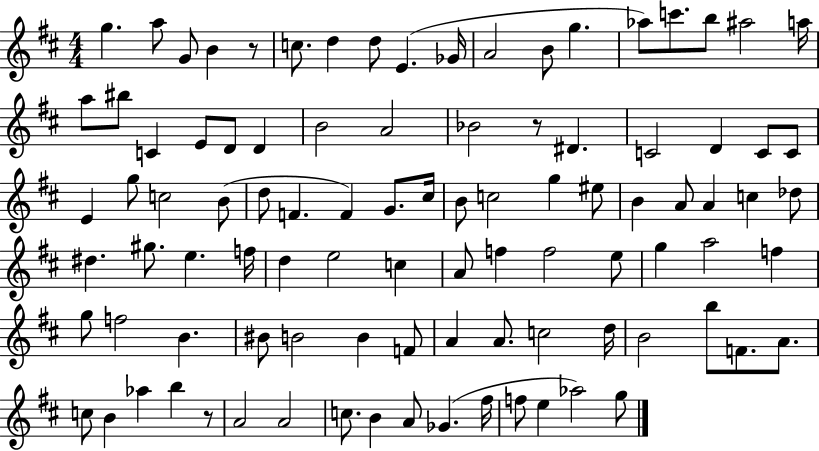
{
  \clef treble
  \numericTimeSignature
  \time 4/4
  \key d \major
  g''4. a''8 g'8 b'4 r8 | c''8. d''4 d''8 e'4.( ges'16 | a'2 b'8 g''4. | aes''8) c'''8. b''8 ais''2 a''16 | \break a''8 bis''8 c'4 e'8 d'8 d'4 | b'2 a'2 | bes'2 r8 dis'4. | c'2 d'4 c'8 c'8 | \break e'4 g''8 c''2 b'8( | d''8 f'4. f'4) g'8. cis''16 | b'8 c''2 g''4 eis''8 | b'4 a'8 a'4 c''4 des''8 | \break dis''4. gis''8. e''4. f''16 | d''4 e''2 c''4 | a'8 f''4 f''2 e''8 | g''4 a''2 f''4 | \break g''8 f''2 b'4. | bis'8 b'2 b'4 f'8 | a'4 a'8. c''2 d''16 | b'2 b''8 f'8. a'8. | \break c''8 b'4 aes''4 b''4 r8 | a'2 a'2 | c''8. b'4 a'8 ges'4.( fis''16 | f''8 e''4 aes''2) g''8 | \break \bar "|."
}